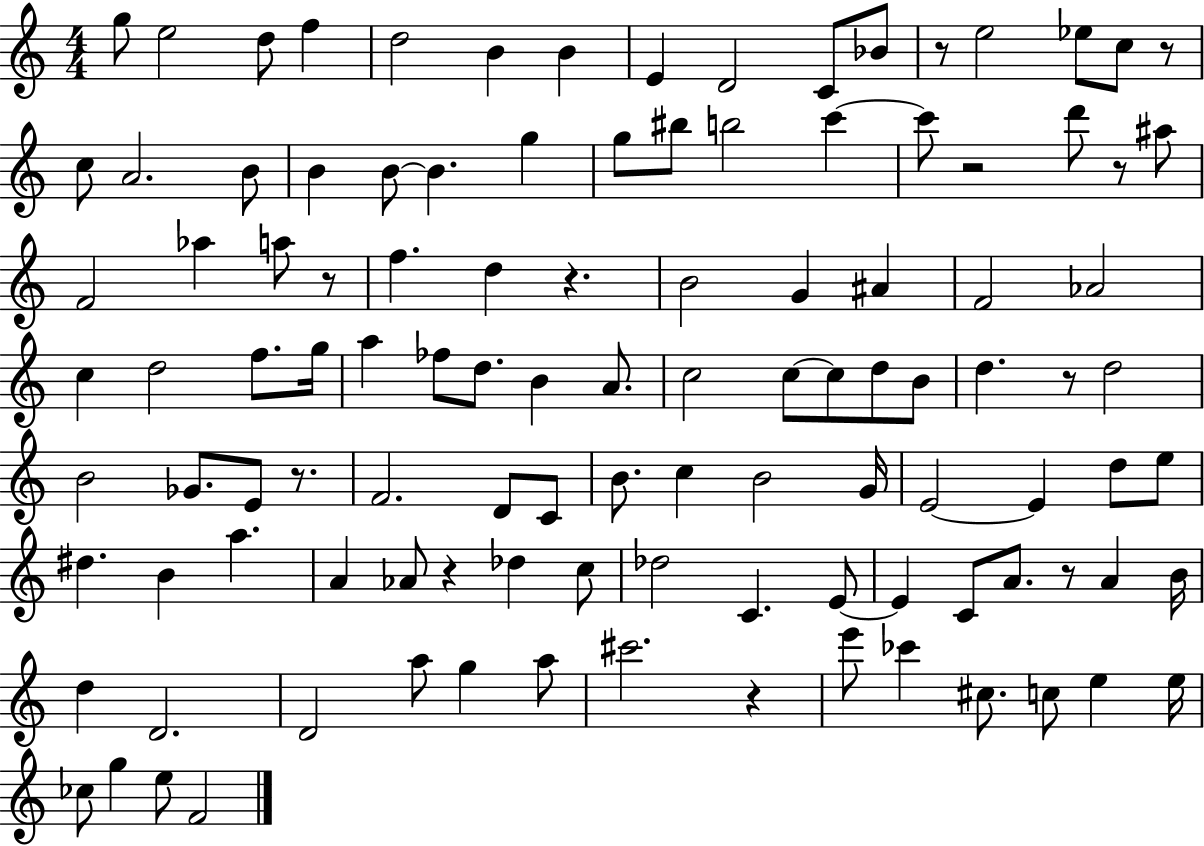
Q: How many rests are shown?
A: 11